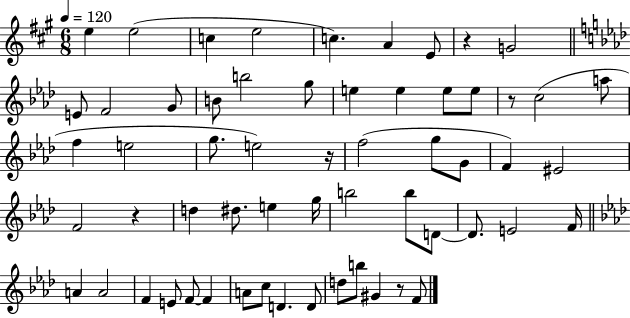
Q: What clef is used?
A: treble